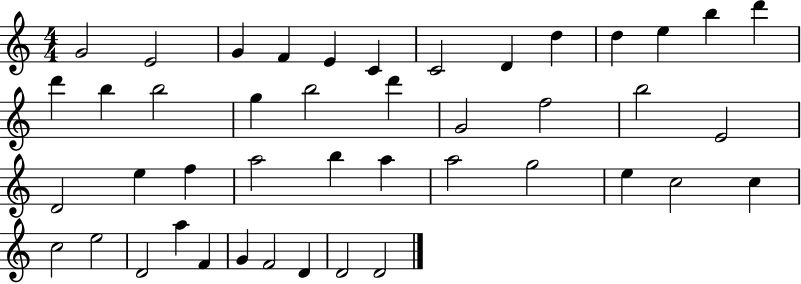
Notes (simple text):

G4/h E4/h G4/q F4/q E4/q C4/q C4/h D4/q D5/q D5/q E5/q B5/q D6/q D6/q B5/q B5/h G5/q B5/h D6/q G4/h F5/h B5/h E4/h D4/h E5/q F5/q A5/h B5/q A5/q A5/h G5/h E5/q C5/h C5/q C5/h E5/h D4/h A5/q F4/q G4/q F4/h D4/q D4/h D4/h